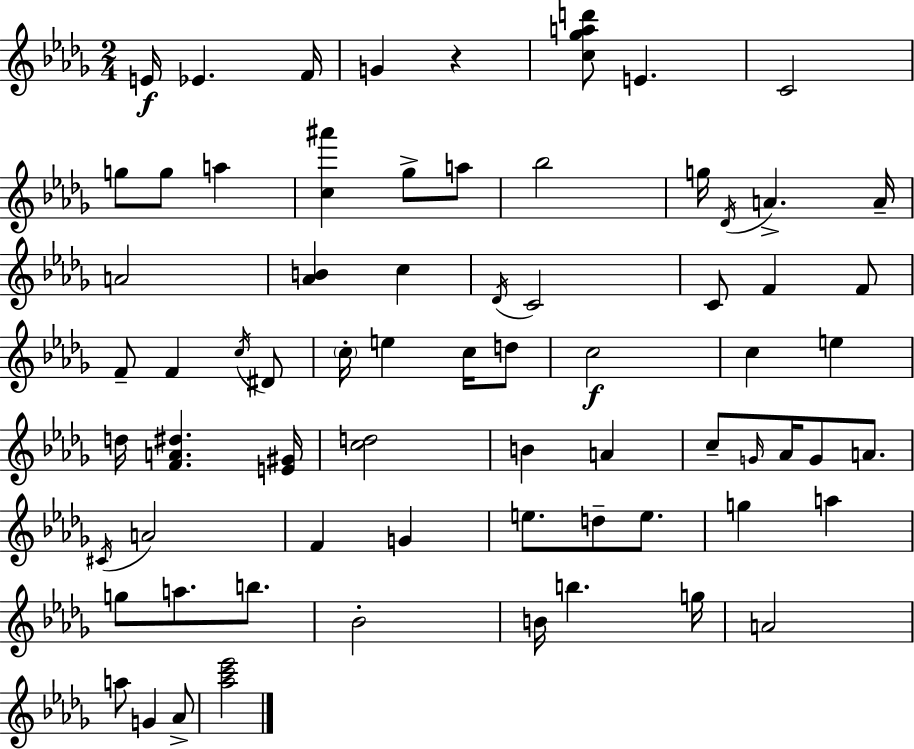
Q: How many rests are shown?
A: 1